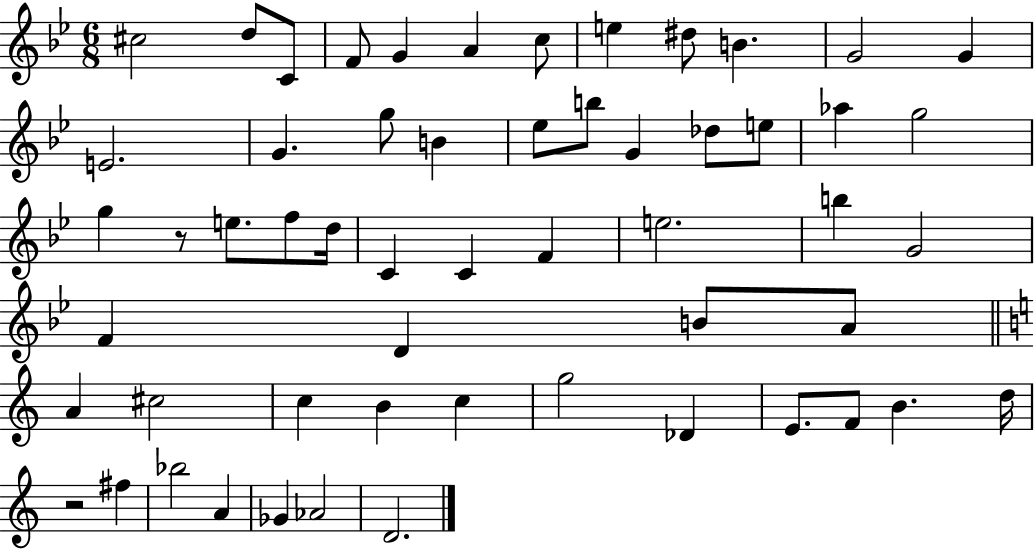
{
  \clef treble
  \numericTimeSignature
  \time 6/8
  \key bes \major
  cis''2 d''8 c'8 | f'8 g'4 a'4 c''8 | e''4 dis''8 b'4. | g'2 g'4 | \break e'2. | g'4. g''8 b'4 | ees''8 b''8 g'4 des''8 e''8 | aes''4 g''2 | \break g''4 r8 e''8. f''8 d''16 | c'4 c'4 f'4 | e''2. | b''4 g'2 | \break f'4 d'4 b'8 a'8 | \bar "||" \break \key a \minor a'4 cis''2 | c''4 b'4 c''4 | g''2 des'4 | e'8. f'8 b'4. d''16 | \break r2 fis''4 | bes''2 a'4 | ges'4 aes'2 | d'2. | \break \bar "|."
}